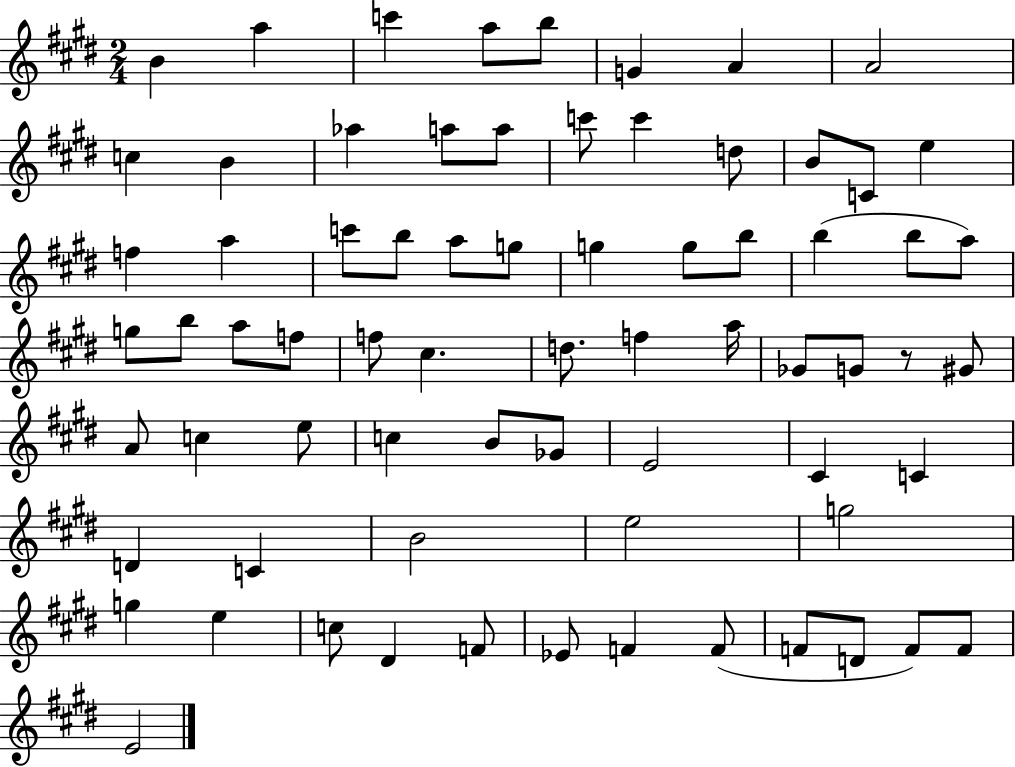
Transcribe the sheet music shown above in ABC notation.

X:1
T:
M:2/4
L:1/8
K:E
B2 a2 | =c'2 a b | =G2 A2 | A4 |
=c2 B2 | _a2 =a =a | =c' =c'2 =d | B =C e2 |
=f2 a2 | =c' b a =g | =g2 =g b | (b2 b a) |
=g b a =f | =f c3 | =d3/2 =f2 a/2 | _G =G z ^G |
A =c2 e | =c2 B _G | E4 | C2 =C2 |
=D2 =C2 | B4 | e4 | =g4 |
=g2 e2 | =c D2 =F | _E =F2 (=F | =F =D =F) =F |
E4 |]